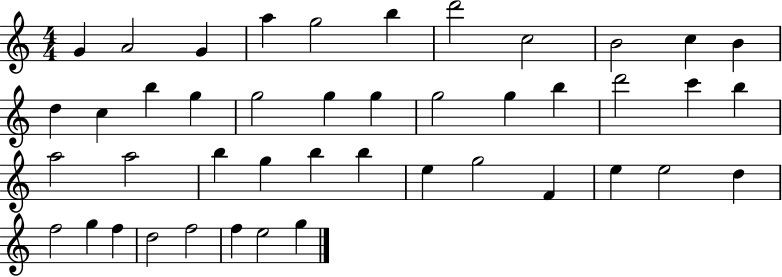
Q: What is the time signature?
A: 4/4